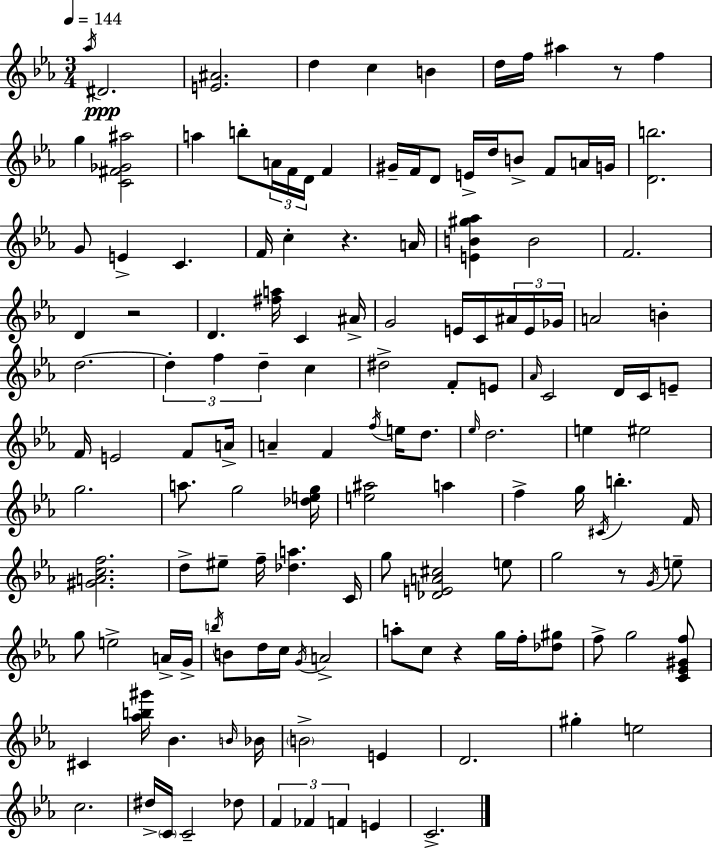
{
  \clef treble
  \numericTimeSignature
  \time 3/4
  \key c \minor
  \tempo 4 = 144
  \acciaccatura { aes''16 }\ppp dis'2. | <e' ais'>2. | d''4 c''4 b'4 | d''16 f''16 ais''4 r8 f''4 | \break g''4 <c' fis' ges' ais''>2 | a''4 b''8-. \tuplet 3/2 { a'16 f'16 d'16 } f'4 | gis'16-- f'16 d'8 e'16-> d''16 b'8-> f'8 a'16 g'16 | <d' b''>2. | \break g'8 e'4-> c'4. | f'16 c''4-. r4. a'16 | <e' b' gis'' aes''>4 b'2 | f'2. | \break d'4 r2 | d'4. <fis'' a''>16 c'4 ais'16-> | g'2 e'16 c'16 \tuplet 3/2 { ais'16 e'16 ges'16 } | a'2 b'4-. | \break d''2.~ | \tuplet 3/2 { d''4-. f''4 d''4-- } c''4 | dis''2-> f'8-. e'8 | \grace { aes'16 } c'2 d'16 c'16 e'8-- | \break f'16 e'2 f'8 a'16-> | a'4-- f'4 \acciaccatura { f''16 } e''16 d''8. | \grace { ees''16 } d''2. | e''4 eis''2 | \break g''2. | a''8. g''2 <des'' e'' g''>16 | <e'' ais''>2 a''4 | f''4-> g''16 \acciaccatura { cis'16 } b''4.-. f'16 | \break <gis' a' c'' f''>2. | d''8-> eis''8-- f''16-- <des'' a''>4. c'16 | g''8 <des' e' a' cis''>2 e''8 | g''2 r8 \acciaccatura { g'16 } e''8-- | \break g''8 e''2-> a'16-> g'16-> | \acciaccatura { b''16 } b'8 d''16 c''16 \acciaccatura { g'16 } a'2-> | a''8-. c''8 r4 g''16 f''16-. <des'' gis''>8 | f''8-> g''2 <c' ees' gis' f''>8 | \break cis'4 <aes'' b'' gis'''>16 bes'4. \grace { b'16 } bes'16 | \parenthesize b'2-> e'4 | d'2. | gis''4-. e''2 | \break c''2. | dis''16-> \parenthesize c'16 c'2-- des''8 | \tuplet 3/2 { f'4 fes'4 f'4 } e'4 | c'2.-> | \break \bar "|."
}